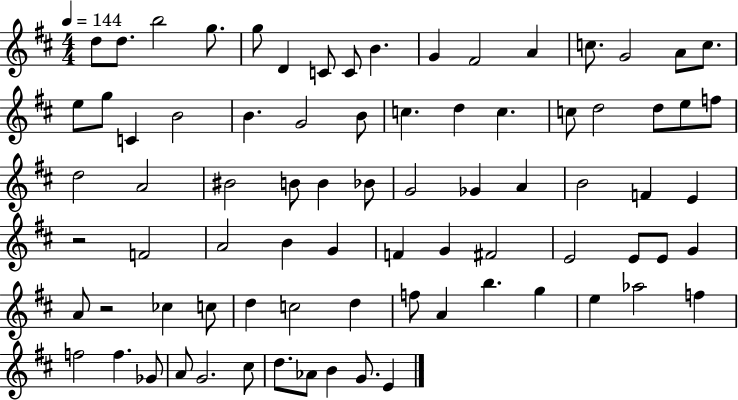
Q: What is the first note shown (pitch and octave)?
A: D5